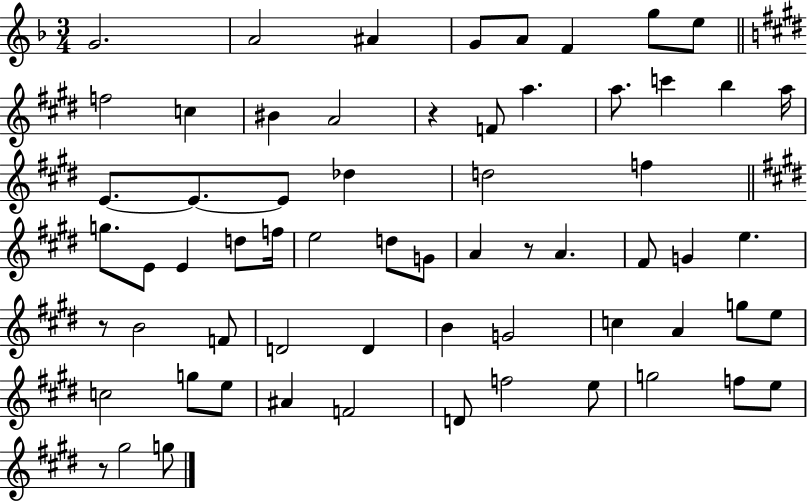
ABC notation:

X:1
T:
M:3/4
L:1/8
K:F
G6 | A4 ^A2 | G A F2 g e ||
K:E
=f4 =c2 | ^B2 A4 | z2 =F a3 | a3/2 =c'2 b2 a/2 |
E3/2- E3/2- E _d2 | =d4 =f2 ||
K:E
=g3/2 E E2 =d =f/2 | e4 =d =G | A2 z A3 | F =G2 e3 |
z B4 =F | =D4 =D2 | B2 =G4 | =c2 A2 =g e |
=c4 =g e | ^A2 =F4 | =D =f4 e | =g4 =f e |
z g4 =g |]